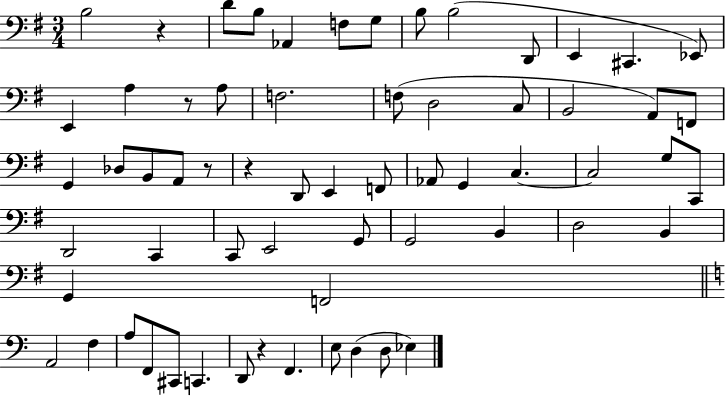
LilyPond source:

{
  \clef bass
  \numericTimeSignature
  \time 3/4
  \key g \major
  b2 r4 | d'8 b8 aes,4 f8 g8 | b8 b2( d,8 | e,4 cis,4. ees,8) | \break e,4 a4 r8 a8 | f2. | f8( d2 c8 | b,2 a,8) f,8 | \break g,4 des8 b,8 a,8 r8 | r4 d,8 e,4 f,8 | aes,8 g,4 c4.~ | c2 g8 c,8 | \break d,2 c,4 | c,8 e,2 g,8 | g,2 b,4 | d2 b,4 | \break g,4 f,2 | \bar "||" \break \key c \major a,2 f4 | a8 f,8 cis,8 c,4. | d,8 r4 f,4. | e8 d4( d8 ees4) | \break \bar "|."
}